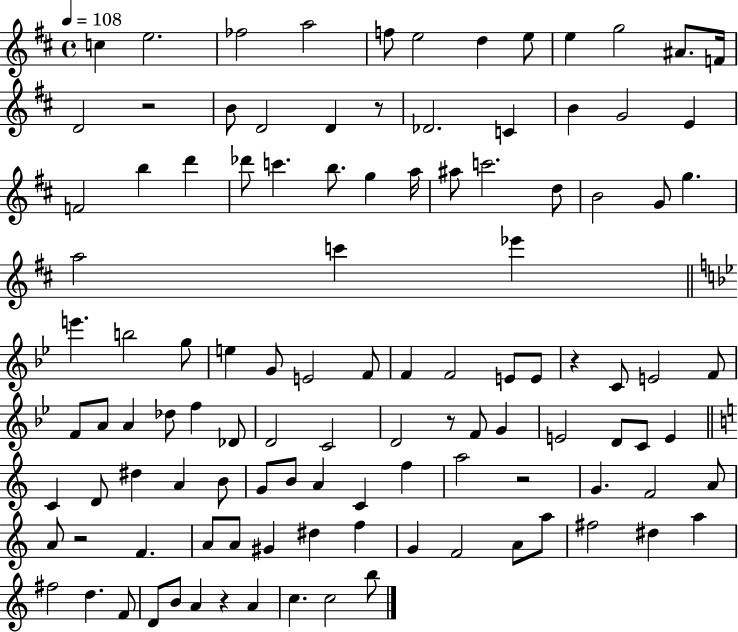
X:1
T:
M:C
L:1/8
Q:1/4=108
K:D
=c2 e6 | _f4 a4 | =f e4 d2 e | e2 g4 ^A3/2 =F/2 |
D4 z4 | B D4 D2 z | _D6 =C2 | B2 G4 E2 |
=F4 b2 d'2 | _d' =c'3 b3/2 g2 a/2 | ^a =c'6 d | B4 G g3 |
a4 =c'2 _e'2 ||
K:Bb
=e'3 =b4 g | =e2 G =E4 F | F2 F4 =E =E | z2 C =E4 F |
F A A2 _d f2 _D | D4 C4 | D4 z F G2 | =E4 D C =E2 ||
K:C
C2 D ^d2 A2 B | G B A2 C2 f2 | a4 z4 | G3 F4 A |
A z4 F3 | A A ^G2 ^d2 f2 | G2 F4 A a | ^f4 ^d2 a2 |
^f4 d3 =F | D B A2 z2 A2 | c3 c4 b |]